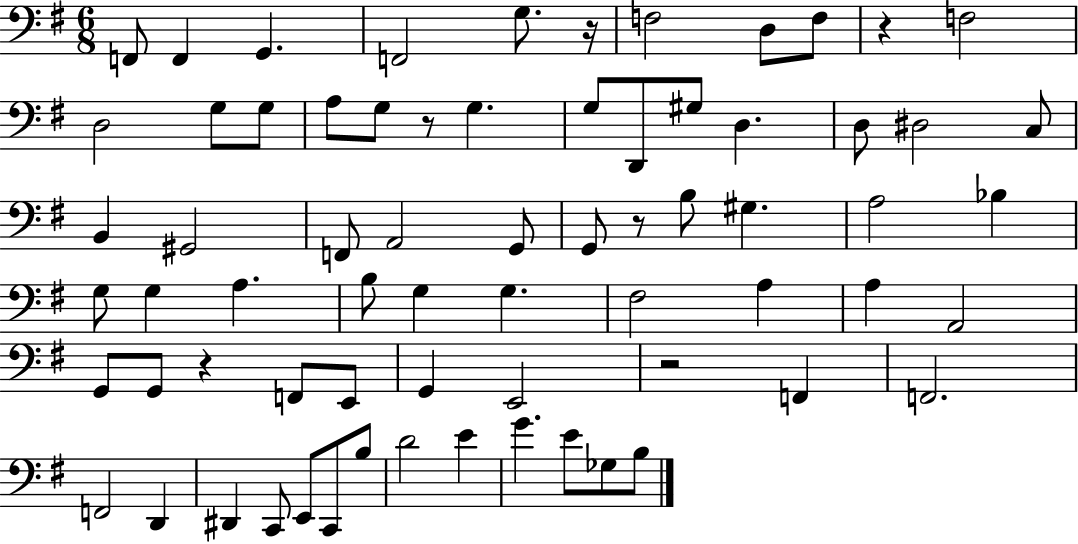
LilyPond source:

{
  \clef bass
  \numericTimeSignature
  \time 6/8
  \key g \major
  f,8 f,4 g,4. | f,2 g8. r16 | f2 d8 f8 | r4 f2 | \break d2 g8 g8 | a8 g8 r8 g4. | g8 d,8 gis8 d4. | d8 dis2 c8 | \break b,4 gis,2 | f,8 a,2 g,8 | g,8 r8 b8 gis4. | a2 bes4 | \break g8 g4 a4. | b8 g4 g4. | fis2 a4 | a4 a,2 | \break g,8 g,8 r4 f,8 e,8 | g,4 e,2 | r2 f,4 | f,2. | \break f,2 d,4 | dis,4 c,8 e,8 c,8 b8 | d'2 e'4 | g'4. e'8 ges8 b8 | \break \bar "|."
}